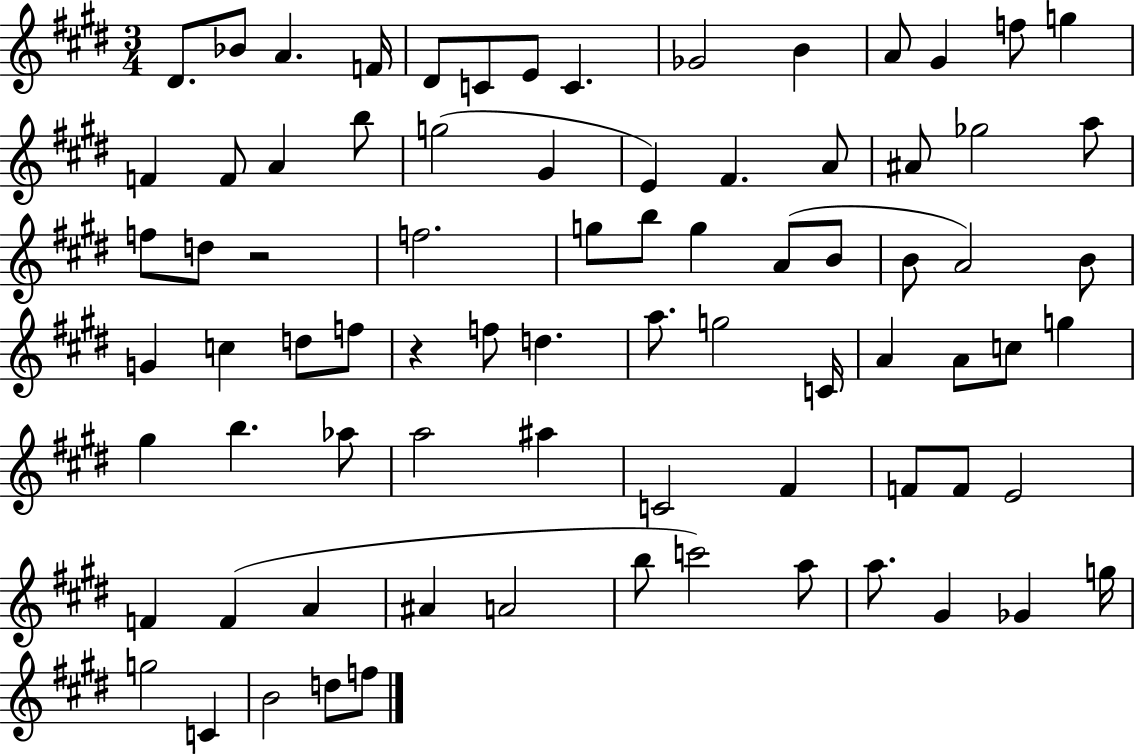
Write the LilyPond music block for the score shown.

{
  \clef treble
  \numericTimeSignature
  \time 3/4
  \key e \major
  dis'8. bes'8 a'4. f'16 | dis'8 c'8 e'8 c'4. | ges'2 b'4 | a'8 gis'4 f''8 g''4 | \break f'4 f'8 a'4 b''8 | g''2( gis'4 | e'4) fis'4. a'8 | ais'8 ges''2 a''8 | \break f''8 d''8 r2 | f''2. | g''8 b''8 g''4 a'8( b'8 | b'8 a'2) b'8 | \break g'4 c''4 d''8 f''8 | r4 f''8 d''4. | a''8. g''2 c'16 | a'4 a'8 c''8 g''4 | \break gis''4 b''4. aes''8 | a''2 ais''4 | c'2 fis'4 | f'8 f'8 e'2 | \break f'4 f'4( a'4 | ais'4 a'2 | b''8 c'''2) a''8 | a''8. gis'4 ges'4 g''16 | \break g''2 c'4 | b'2 d''8 f''8 | \bar "|."
}